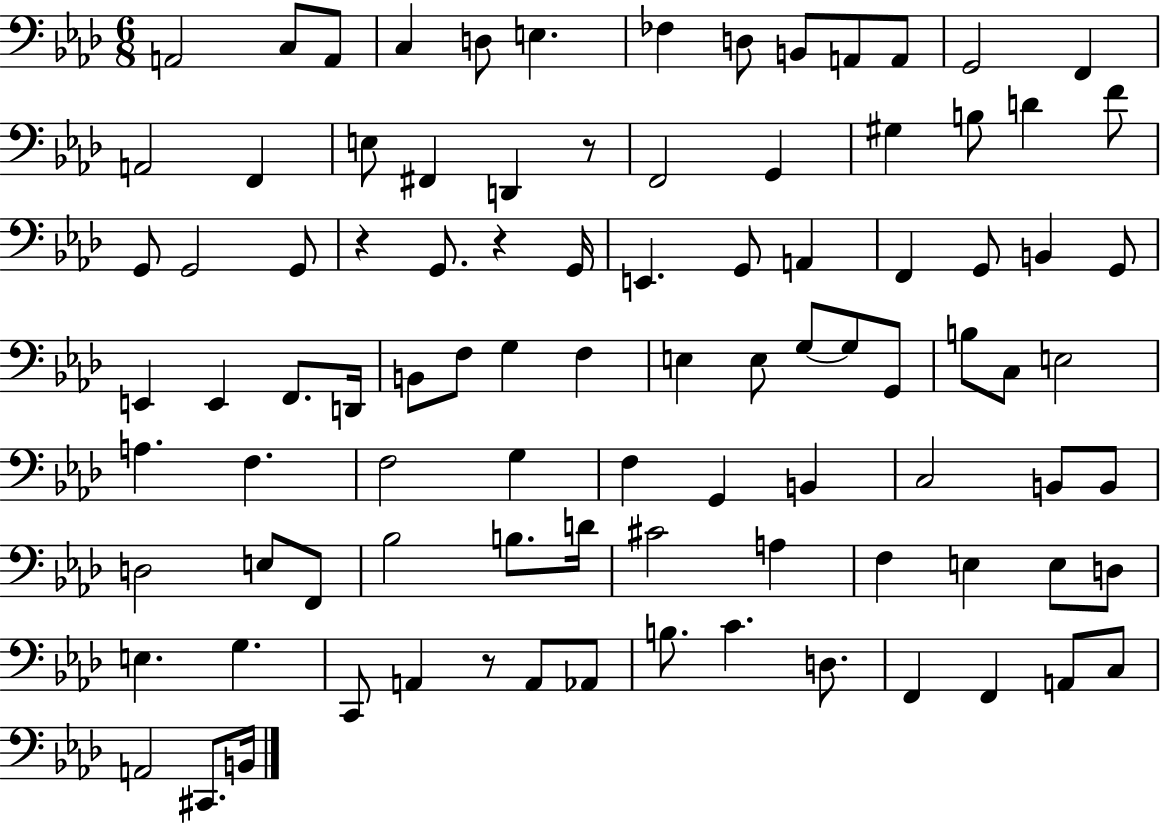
{
  \clef bass
  \numericTimeSignature
  \time 6/8
  \key aes \major
  a,2 c8 a,8 | c4 d8 e4. | fes4 d8 b,8 a,8 a,8 | g,2 f,4 | \break a,2 f,4 | e8 fis,4 d,4 r8 | f,2 g,4 | gis4 b8 d'4 f'8 | \break g,8 g,2 g,8 | r4 g,8. r4 g,16 | e,4. g,8 a,4 | f,4 g,8 b,4 g,8 | \break e,4 e,4 f,8. d,16 | b,8 f8 g4 f4 | e4 e8 g8~ g8 g,8 | b8 c8 e2 | \break a4. f4. | f2 g4 | f4 g,4 b,4 | c2 b,8 b,8 | \break d2 e8 f,8 | bes2 b8. d'16 | cis'2 a4 | f4 e4 e8 d8 | \break e4. g4. | c,8 a,4 r8 a,8 aes,8 | b8. c'4. d8. | f,4 f,4 a,8 c8 | \break a,2 cis,8. b,16 | \bar "|."
}